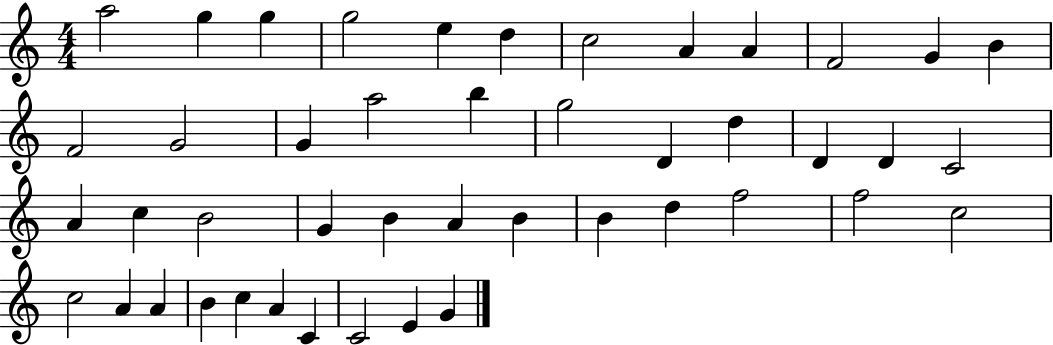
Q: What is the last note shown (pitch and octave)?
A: G4